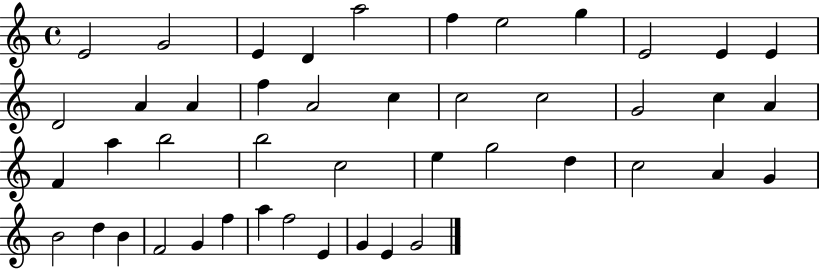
X:1
T:
M:C
L:1/8
K:C
E4 G4 | E2 D2 a4 | f2 e4 g2 | E4 E2 E2 |
D4 A2 A2 | f2 A4 c2 | c4 c4 | G4 c2 A2 |
F2 a2 b4 | b4 c4 | e2 g4 d2 | c4 A2 G2 |
B4 d2 B2 | F4 G2 f2 | a2 f4 E2 | G2 E2 G4 |]